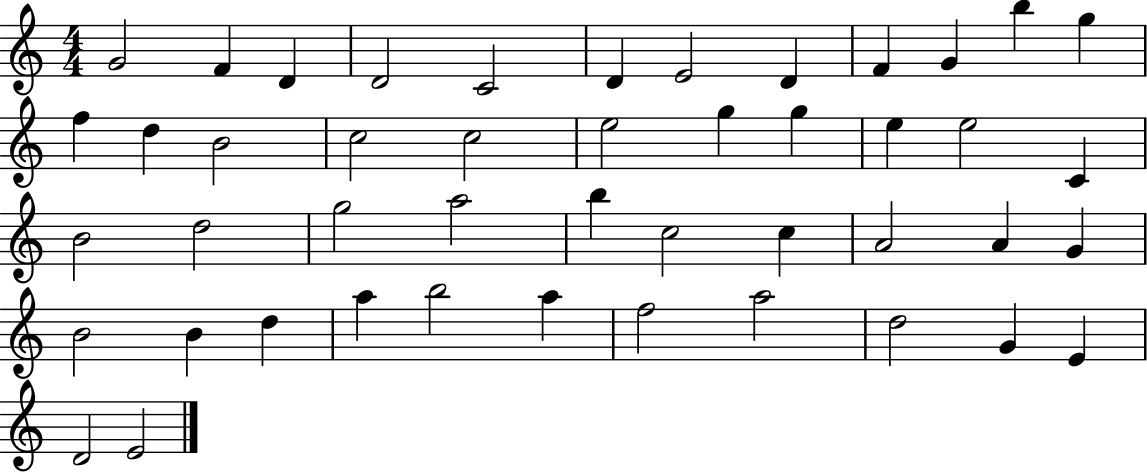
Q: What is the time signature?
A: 4/4